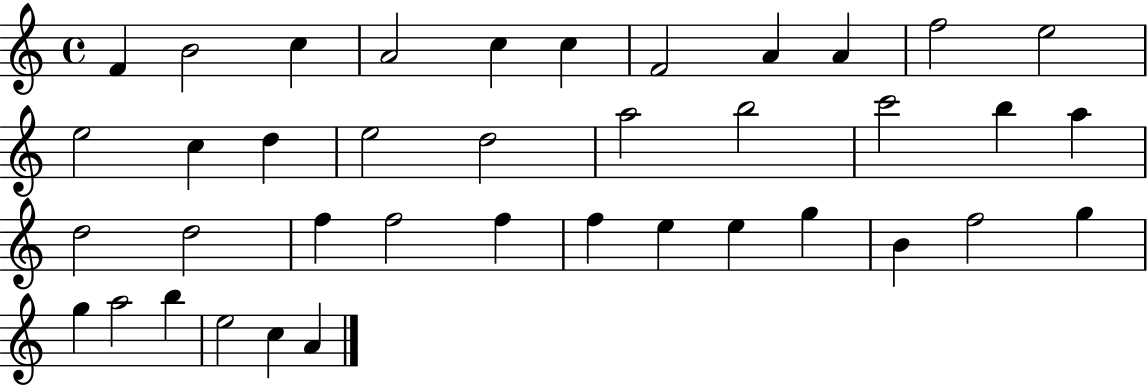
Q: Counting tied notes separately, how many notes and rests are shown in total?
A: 39